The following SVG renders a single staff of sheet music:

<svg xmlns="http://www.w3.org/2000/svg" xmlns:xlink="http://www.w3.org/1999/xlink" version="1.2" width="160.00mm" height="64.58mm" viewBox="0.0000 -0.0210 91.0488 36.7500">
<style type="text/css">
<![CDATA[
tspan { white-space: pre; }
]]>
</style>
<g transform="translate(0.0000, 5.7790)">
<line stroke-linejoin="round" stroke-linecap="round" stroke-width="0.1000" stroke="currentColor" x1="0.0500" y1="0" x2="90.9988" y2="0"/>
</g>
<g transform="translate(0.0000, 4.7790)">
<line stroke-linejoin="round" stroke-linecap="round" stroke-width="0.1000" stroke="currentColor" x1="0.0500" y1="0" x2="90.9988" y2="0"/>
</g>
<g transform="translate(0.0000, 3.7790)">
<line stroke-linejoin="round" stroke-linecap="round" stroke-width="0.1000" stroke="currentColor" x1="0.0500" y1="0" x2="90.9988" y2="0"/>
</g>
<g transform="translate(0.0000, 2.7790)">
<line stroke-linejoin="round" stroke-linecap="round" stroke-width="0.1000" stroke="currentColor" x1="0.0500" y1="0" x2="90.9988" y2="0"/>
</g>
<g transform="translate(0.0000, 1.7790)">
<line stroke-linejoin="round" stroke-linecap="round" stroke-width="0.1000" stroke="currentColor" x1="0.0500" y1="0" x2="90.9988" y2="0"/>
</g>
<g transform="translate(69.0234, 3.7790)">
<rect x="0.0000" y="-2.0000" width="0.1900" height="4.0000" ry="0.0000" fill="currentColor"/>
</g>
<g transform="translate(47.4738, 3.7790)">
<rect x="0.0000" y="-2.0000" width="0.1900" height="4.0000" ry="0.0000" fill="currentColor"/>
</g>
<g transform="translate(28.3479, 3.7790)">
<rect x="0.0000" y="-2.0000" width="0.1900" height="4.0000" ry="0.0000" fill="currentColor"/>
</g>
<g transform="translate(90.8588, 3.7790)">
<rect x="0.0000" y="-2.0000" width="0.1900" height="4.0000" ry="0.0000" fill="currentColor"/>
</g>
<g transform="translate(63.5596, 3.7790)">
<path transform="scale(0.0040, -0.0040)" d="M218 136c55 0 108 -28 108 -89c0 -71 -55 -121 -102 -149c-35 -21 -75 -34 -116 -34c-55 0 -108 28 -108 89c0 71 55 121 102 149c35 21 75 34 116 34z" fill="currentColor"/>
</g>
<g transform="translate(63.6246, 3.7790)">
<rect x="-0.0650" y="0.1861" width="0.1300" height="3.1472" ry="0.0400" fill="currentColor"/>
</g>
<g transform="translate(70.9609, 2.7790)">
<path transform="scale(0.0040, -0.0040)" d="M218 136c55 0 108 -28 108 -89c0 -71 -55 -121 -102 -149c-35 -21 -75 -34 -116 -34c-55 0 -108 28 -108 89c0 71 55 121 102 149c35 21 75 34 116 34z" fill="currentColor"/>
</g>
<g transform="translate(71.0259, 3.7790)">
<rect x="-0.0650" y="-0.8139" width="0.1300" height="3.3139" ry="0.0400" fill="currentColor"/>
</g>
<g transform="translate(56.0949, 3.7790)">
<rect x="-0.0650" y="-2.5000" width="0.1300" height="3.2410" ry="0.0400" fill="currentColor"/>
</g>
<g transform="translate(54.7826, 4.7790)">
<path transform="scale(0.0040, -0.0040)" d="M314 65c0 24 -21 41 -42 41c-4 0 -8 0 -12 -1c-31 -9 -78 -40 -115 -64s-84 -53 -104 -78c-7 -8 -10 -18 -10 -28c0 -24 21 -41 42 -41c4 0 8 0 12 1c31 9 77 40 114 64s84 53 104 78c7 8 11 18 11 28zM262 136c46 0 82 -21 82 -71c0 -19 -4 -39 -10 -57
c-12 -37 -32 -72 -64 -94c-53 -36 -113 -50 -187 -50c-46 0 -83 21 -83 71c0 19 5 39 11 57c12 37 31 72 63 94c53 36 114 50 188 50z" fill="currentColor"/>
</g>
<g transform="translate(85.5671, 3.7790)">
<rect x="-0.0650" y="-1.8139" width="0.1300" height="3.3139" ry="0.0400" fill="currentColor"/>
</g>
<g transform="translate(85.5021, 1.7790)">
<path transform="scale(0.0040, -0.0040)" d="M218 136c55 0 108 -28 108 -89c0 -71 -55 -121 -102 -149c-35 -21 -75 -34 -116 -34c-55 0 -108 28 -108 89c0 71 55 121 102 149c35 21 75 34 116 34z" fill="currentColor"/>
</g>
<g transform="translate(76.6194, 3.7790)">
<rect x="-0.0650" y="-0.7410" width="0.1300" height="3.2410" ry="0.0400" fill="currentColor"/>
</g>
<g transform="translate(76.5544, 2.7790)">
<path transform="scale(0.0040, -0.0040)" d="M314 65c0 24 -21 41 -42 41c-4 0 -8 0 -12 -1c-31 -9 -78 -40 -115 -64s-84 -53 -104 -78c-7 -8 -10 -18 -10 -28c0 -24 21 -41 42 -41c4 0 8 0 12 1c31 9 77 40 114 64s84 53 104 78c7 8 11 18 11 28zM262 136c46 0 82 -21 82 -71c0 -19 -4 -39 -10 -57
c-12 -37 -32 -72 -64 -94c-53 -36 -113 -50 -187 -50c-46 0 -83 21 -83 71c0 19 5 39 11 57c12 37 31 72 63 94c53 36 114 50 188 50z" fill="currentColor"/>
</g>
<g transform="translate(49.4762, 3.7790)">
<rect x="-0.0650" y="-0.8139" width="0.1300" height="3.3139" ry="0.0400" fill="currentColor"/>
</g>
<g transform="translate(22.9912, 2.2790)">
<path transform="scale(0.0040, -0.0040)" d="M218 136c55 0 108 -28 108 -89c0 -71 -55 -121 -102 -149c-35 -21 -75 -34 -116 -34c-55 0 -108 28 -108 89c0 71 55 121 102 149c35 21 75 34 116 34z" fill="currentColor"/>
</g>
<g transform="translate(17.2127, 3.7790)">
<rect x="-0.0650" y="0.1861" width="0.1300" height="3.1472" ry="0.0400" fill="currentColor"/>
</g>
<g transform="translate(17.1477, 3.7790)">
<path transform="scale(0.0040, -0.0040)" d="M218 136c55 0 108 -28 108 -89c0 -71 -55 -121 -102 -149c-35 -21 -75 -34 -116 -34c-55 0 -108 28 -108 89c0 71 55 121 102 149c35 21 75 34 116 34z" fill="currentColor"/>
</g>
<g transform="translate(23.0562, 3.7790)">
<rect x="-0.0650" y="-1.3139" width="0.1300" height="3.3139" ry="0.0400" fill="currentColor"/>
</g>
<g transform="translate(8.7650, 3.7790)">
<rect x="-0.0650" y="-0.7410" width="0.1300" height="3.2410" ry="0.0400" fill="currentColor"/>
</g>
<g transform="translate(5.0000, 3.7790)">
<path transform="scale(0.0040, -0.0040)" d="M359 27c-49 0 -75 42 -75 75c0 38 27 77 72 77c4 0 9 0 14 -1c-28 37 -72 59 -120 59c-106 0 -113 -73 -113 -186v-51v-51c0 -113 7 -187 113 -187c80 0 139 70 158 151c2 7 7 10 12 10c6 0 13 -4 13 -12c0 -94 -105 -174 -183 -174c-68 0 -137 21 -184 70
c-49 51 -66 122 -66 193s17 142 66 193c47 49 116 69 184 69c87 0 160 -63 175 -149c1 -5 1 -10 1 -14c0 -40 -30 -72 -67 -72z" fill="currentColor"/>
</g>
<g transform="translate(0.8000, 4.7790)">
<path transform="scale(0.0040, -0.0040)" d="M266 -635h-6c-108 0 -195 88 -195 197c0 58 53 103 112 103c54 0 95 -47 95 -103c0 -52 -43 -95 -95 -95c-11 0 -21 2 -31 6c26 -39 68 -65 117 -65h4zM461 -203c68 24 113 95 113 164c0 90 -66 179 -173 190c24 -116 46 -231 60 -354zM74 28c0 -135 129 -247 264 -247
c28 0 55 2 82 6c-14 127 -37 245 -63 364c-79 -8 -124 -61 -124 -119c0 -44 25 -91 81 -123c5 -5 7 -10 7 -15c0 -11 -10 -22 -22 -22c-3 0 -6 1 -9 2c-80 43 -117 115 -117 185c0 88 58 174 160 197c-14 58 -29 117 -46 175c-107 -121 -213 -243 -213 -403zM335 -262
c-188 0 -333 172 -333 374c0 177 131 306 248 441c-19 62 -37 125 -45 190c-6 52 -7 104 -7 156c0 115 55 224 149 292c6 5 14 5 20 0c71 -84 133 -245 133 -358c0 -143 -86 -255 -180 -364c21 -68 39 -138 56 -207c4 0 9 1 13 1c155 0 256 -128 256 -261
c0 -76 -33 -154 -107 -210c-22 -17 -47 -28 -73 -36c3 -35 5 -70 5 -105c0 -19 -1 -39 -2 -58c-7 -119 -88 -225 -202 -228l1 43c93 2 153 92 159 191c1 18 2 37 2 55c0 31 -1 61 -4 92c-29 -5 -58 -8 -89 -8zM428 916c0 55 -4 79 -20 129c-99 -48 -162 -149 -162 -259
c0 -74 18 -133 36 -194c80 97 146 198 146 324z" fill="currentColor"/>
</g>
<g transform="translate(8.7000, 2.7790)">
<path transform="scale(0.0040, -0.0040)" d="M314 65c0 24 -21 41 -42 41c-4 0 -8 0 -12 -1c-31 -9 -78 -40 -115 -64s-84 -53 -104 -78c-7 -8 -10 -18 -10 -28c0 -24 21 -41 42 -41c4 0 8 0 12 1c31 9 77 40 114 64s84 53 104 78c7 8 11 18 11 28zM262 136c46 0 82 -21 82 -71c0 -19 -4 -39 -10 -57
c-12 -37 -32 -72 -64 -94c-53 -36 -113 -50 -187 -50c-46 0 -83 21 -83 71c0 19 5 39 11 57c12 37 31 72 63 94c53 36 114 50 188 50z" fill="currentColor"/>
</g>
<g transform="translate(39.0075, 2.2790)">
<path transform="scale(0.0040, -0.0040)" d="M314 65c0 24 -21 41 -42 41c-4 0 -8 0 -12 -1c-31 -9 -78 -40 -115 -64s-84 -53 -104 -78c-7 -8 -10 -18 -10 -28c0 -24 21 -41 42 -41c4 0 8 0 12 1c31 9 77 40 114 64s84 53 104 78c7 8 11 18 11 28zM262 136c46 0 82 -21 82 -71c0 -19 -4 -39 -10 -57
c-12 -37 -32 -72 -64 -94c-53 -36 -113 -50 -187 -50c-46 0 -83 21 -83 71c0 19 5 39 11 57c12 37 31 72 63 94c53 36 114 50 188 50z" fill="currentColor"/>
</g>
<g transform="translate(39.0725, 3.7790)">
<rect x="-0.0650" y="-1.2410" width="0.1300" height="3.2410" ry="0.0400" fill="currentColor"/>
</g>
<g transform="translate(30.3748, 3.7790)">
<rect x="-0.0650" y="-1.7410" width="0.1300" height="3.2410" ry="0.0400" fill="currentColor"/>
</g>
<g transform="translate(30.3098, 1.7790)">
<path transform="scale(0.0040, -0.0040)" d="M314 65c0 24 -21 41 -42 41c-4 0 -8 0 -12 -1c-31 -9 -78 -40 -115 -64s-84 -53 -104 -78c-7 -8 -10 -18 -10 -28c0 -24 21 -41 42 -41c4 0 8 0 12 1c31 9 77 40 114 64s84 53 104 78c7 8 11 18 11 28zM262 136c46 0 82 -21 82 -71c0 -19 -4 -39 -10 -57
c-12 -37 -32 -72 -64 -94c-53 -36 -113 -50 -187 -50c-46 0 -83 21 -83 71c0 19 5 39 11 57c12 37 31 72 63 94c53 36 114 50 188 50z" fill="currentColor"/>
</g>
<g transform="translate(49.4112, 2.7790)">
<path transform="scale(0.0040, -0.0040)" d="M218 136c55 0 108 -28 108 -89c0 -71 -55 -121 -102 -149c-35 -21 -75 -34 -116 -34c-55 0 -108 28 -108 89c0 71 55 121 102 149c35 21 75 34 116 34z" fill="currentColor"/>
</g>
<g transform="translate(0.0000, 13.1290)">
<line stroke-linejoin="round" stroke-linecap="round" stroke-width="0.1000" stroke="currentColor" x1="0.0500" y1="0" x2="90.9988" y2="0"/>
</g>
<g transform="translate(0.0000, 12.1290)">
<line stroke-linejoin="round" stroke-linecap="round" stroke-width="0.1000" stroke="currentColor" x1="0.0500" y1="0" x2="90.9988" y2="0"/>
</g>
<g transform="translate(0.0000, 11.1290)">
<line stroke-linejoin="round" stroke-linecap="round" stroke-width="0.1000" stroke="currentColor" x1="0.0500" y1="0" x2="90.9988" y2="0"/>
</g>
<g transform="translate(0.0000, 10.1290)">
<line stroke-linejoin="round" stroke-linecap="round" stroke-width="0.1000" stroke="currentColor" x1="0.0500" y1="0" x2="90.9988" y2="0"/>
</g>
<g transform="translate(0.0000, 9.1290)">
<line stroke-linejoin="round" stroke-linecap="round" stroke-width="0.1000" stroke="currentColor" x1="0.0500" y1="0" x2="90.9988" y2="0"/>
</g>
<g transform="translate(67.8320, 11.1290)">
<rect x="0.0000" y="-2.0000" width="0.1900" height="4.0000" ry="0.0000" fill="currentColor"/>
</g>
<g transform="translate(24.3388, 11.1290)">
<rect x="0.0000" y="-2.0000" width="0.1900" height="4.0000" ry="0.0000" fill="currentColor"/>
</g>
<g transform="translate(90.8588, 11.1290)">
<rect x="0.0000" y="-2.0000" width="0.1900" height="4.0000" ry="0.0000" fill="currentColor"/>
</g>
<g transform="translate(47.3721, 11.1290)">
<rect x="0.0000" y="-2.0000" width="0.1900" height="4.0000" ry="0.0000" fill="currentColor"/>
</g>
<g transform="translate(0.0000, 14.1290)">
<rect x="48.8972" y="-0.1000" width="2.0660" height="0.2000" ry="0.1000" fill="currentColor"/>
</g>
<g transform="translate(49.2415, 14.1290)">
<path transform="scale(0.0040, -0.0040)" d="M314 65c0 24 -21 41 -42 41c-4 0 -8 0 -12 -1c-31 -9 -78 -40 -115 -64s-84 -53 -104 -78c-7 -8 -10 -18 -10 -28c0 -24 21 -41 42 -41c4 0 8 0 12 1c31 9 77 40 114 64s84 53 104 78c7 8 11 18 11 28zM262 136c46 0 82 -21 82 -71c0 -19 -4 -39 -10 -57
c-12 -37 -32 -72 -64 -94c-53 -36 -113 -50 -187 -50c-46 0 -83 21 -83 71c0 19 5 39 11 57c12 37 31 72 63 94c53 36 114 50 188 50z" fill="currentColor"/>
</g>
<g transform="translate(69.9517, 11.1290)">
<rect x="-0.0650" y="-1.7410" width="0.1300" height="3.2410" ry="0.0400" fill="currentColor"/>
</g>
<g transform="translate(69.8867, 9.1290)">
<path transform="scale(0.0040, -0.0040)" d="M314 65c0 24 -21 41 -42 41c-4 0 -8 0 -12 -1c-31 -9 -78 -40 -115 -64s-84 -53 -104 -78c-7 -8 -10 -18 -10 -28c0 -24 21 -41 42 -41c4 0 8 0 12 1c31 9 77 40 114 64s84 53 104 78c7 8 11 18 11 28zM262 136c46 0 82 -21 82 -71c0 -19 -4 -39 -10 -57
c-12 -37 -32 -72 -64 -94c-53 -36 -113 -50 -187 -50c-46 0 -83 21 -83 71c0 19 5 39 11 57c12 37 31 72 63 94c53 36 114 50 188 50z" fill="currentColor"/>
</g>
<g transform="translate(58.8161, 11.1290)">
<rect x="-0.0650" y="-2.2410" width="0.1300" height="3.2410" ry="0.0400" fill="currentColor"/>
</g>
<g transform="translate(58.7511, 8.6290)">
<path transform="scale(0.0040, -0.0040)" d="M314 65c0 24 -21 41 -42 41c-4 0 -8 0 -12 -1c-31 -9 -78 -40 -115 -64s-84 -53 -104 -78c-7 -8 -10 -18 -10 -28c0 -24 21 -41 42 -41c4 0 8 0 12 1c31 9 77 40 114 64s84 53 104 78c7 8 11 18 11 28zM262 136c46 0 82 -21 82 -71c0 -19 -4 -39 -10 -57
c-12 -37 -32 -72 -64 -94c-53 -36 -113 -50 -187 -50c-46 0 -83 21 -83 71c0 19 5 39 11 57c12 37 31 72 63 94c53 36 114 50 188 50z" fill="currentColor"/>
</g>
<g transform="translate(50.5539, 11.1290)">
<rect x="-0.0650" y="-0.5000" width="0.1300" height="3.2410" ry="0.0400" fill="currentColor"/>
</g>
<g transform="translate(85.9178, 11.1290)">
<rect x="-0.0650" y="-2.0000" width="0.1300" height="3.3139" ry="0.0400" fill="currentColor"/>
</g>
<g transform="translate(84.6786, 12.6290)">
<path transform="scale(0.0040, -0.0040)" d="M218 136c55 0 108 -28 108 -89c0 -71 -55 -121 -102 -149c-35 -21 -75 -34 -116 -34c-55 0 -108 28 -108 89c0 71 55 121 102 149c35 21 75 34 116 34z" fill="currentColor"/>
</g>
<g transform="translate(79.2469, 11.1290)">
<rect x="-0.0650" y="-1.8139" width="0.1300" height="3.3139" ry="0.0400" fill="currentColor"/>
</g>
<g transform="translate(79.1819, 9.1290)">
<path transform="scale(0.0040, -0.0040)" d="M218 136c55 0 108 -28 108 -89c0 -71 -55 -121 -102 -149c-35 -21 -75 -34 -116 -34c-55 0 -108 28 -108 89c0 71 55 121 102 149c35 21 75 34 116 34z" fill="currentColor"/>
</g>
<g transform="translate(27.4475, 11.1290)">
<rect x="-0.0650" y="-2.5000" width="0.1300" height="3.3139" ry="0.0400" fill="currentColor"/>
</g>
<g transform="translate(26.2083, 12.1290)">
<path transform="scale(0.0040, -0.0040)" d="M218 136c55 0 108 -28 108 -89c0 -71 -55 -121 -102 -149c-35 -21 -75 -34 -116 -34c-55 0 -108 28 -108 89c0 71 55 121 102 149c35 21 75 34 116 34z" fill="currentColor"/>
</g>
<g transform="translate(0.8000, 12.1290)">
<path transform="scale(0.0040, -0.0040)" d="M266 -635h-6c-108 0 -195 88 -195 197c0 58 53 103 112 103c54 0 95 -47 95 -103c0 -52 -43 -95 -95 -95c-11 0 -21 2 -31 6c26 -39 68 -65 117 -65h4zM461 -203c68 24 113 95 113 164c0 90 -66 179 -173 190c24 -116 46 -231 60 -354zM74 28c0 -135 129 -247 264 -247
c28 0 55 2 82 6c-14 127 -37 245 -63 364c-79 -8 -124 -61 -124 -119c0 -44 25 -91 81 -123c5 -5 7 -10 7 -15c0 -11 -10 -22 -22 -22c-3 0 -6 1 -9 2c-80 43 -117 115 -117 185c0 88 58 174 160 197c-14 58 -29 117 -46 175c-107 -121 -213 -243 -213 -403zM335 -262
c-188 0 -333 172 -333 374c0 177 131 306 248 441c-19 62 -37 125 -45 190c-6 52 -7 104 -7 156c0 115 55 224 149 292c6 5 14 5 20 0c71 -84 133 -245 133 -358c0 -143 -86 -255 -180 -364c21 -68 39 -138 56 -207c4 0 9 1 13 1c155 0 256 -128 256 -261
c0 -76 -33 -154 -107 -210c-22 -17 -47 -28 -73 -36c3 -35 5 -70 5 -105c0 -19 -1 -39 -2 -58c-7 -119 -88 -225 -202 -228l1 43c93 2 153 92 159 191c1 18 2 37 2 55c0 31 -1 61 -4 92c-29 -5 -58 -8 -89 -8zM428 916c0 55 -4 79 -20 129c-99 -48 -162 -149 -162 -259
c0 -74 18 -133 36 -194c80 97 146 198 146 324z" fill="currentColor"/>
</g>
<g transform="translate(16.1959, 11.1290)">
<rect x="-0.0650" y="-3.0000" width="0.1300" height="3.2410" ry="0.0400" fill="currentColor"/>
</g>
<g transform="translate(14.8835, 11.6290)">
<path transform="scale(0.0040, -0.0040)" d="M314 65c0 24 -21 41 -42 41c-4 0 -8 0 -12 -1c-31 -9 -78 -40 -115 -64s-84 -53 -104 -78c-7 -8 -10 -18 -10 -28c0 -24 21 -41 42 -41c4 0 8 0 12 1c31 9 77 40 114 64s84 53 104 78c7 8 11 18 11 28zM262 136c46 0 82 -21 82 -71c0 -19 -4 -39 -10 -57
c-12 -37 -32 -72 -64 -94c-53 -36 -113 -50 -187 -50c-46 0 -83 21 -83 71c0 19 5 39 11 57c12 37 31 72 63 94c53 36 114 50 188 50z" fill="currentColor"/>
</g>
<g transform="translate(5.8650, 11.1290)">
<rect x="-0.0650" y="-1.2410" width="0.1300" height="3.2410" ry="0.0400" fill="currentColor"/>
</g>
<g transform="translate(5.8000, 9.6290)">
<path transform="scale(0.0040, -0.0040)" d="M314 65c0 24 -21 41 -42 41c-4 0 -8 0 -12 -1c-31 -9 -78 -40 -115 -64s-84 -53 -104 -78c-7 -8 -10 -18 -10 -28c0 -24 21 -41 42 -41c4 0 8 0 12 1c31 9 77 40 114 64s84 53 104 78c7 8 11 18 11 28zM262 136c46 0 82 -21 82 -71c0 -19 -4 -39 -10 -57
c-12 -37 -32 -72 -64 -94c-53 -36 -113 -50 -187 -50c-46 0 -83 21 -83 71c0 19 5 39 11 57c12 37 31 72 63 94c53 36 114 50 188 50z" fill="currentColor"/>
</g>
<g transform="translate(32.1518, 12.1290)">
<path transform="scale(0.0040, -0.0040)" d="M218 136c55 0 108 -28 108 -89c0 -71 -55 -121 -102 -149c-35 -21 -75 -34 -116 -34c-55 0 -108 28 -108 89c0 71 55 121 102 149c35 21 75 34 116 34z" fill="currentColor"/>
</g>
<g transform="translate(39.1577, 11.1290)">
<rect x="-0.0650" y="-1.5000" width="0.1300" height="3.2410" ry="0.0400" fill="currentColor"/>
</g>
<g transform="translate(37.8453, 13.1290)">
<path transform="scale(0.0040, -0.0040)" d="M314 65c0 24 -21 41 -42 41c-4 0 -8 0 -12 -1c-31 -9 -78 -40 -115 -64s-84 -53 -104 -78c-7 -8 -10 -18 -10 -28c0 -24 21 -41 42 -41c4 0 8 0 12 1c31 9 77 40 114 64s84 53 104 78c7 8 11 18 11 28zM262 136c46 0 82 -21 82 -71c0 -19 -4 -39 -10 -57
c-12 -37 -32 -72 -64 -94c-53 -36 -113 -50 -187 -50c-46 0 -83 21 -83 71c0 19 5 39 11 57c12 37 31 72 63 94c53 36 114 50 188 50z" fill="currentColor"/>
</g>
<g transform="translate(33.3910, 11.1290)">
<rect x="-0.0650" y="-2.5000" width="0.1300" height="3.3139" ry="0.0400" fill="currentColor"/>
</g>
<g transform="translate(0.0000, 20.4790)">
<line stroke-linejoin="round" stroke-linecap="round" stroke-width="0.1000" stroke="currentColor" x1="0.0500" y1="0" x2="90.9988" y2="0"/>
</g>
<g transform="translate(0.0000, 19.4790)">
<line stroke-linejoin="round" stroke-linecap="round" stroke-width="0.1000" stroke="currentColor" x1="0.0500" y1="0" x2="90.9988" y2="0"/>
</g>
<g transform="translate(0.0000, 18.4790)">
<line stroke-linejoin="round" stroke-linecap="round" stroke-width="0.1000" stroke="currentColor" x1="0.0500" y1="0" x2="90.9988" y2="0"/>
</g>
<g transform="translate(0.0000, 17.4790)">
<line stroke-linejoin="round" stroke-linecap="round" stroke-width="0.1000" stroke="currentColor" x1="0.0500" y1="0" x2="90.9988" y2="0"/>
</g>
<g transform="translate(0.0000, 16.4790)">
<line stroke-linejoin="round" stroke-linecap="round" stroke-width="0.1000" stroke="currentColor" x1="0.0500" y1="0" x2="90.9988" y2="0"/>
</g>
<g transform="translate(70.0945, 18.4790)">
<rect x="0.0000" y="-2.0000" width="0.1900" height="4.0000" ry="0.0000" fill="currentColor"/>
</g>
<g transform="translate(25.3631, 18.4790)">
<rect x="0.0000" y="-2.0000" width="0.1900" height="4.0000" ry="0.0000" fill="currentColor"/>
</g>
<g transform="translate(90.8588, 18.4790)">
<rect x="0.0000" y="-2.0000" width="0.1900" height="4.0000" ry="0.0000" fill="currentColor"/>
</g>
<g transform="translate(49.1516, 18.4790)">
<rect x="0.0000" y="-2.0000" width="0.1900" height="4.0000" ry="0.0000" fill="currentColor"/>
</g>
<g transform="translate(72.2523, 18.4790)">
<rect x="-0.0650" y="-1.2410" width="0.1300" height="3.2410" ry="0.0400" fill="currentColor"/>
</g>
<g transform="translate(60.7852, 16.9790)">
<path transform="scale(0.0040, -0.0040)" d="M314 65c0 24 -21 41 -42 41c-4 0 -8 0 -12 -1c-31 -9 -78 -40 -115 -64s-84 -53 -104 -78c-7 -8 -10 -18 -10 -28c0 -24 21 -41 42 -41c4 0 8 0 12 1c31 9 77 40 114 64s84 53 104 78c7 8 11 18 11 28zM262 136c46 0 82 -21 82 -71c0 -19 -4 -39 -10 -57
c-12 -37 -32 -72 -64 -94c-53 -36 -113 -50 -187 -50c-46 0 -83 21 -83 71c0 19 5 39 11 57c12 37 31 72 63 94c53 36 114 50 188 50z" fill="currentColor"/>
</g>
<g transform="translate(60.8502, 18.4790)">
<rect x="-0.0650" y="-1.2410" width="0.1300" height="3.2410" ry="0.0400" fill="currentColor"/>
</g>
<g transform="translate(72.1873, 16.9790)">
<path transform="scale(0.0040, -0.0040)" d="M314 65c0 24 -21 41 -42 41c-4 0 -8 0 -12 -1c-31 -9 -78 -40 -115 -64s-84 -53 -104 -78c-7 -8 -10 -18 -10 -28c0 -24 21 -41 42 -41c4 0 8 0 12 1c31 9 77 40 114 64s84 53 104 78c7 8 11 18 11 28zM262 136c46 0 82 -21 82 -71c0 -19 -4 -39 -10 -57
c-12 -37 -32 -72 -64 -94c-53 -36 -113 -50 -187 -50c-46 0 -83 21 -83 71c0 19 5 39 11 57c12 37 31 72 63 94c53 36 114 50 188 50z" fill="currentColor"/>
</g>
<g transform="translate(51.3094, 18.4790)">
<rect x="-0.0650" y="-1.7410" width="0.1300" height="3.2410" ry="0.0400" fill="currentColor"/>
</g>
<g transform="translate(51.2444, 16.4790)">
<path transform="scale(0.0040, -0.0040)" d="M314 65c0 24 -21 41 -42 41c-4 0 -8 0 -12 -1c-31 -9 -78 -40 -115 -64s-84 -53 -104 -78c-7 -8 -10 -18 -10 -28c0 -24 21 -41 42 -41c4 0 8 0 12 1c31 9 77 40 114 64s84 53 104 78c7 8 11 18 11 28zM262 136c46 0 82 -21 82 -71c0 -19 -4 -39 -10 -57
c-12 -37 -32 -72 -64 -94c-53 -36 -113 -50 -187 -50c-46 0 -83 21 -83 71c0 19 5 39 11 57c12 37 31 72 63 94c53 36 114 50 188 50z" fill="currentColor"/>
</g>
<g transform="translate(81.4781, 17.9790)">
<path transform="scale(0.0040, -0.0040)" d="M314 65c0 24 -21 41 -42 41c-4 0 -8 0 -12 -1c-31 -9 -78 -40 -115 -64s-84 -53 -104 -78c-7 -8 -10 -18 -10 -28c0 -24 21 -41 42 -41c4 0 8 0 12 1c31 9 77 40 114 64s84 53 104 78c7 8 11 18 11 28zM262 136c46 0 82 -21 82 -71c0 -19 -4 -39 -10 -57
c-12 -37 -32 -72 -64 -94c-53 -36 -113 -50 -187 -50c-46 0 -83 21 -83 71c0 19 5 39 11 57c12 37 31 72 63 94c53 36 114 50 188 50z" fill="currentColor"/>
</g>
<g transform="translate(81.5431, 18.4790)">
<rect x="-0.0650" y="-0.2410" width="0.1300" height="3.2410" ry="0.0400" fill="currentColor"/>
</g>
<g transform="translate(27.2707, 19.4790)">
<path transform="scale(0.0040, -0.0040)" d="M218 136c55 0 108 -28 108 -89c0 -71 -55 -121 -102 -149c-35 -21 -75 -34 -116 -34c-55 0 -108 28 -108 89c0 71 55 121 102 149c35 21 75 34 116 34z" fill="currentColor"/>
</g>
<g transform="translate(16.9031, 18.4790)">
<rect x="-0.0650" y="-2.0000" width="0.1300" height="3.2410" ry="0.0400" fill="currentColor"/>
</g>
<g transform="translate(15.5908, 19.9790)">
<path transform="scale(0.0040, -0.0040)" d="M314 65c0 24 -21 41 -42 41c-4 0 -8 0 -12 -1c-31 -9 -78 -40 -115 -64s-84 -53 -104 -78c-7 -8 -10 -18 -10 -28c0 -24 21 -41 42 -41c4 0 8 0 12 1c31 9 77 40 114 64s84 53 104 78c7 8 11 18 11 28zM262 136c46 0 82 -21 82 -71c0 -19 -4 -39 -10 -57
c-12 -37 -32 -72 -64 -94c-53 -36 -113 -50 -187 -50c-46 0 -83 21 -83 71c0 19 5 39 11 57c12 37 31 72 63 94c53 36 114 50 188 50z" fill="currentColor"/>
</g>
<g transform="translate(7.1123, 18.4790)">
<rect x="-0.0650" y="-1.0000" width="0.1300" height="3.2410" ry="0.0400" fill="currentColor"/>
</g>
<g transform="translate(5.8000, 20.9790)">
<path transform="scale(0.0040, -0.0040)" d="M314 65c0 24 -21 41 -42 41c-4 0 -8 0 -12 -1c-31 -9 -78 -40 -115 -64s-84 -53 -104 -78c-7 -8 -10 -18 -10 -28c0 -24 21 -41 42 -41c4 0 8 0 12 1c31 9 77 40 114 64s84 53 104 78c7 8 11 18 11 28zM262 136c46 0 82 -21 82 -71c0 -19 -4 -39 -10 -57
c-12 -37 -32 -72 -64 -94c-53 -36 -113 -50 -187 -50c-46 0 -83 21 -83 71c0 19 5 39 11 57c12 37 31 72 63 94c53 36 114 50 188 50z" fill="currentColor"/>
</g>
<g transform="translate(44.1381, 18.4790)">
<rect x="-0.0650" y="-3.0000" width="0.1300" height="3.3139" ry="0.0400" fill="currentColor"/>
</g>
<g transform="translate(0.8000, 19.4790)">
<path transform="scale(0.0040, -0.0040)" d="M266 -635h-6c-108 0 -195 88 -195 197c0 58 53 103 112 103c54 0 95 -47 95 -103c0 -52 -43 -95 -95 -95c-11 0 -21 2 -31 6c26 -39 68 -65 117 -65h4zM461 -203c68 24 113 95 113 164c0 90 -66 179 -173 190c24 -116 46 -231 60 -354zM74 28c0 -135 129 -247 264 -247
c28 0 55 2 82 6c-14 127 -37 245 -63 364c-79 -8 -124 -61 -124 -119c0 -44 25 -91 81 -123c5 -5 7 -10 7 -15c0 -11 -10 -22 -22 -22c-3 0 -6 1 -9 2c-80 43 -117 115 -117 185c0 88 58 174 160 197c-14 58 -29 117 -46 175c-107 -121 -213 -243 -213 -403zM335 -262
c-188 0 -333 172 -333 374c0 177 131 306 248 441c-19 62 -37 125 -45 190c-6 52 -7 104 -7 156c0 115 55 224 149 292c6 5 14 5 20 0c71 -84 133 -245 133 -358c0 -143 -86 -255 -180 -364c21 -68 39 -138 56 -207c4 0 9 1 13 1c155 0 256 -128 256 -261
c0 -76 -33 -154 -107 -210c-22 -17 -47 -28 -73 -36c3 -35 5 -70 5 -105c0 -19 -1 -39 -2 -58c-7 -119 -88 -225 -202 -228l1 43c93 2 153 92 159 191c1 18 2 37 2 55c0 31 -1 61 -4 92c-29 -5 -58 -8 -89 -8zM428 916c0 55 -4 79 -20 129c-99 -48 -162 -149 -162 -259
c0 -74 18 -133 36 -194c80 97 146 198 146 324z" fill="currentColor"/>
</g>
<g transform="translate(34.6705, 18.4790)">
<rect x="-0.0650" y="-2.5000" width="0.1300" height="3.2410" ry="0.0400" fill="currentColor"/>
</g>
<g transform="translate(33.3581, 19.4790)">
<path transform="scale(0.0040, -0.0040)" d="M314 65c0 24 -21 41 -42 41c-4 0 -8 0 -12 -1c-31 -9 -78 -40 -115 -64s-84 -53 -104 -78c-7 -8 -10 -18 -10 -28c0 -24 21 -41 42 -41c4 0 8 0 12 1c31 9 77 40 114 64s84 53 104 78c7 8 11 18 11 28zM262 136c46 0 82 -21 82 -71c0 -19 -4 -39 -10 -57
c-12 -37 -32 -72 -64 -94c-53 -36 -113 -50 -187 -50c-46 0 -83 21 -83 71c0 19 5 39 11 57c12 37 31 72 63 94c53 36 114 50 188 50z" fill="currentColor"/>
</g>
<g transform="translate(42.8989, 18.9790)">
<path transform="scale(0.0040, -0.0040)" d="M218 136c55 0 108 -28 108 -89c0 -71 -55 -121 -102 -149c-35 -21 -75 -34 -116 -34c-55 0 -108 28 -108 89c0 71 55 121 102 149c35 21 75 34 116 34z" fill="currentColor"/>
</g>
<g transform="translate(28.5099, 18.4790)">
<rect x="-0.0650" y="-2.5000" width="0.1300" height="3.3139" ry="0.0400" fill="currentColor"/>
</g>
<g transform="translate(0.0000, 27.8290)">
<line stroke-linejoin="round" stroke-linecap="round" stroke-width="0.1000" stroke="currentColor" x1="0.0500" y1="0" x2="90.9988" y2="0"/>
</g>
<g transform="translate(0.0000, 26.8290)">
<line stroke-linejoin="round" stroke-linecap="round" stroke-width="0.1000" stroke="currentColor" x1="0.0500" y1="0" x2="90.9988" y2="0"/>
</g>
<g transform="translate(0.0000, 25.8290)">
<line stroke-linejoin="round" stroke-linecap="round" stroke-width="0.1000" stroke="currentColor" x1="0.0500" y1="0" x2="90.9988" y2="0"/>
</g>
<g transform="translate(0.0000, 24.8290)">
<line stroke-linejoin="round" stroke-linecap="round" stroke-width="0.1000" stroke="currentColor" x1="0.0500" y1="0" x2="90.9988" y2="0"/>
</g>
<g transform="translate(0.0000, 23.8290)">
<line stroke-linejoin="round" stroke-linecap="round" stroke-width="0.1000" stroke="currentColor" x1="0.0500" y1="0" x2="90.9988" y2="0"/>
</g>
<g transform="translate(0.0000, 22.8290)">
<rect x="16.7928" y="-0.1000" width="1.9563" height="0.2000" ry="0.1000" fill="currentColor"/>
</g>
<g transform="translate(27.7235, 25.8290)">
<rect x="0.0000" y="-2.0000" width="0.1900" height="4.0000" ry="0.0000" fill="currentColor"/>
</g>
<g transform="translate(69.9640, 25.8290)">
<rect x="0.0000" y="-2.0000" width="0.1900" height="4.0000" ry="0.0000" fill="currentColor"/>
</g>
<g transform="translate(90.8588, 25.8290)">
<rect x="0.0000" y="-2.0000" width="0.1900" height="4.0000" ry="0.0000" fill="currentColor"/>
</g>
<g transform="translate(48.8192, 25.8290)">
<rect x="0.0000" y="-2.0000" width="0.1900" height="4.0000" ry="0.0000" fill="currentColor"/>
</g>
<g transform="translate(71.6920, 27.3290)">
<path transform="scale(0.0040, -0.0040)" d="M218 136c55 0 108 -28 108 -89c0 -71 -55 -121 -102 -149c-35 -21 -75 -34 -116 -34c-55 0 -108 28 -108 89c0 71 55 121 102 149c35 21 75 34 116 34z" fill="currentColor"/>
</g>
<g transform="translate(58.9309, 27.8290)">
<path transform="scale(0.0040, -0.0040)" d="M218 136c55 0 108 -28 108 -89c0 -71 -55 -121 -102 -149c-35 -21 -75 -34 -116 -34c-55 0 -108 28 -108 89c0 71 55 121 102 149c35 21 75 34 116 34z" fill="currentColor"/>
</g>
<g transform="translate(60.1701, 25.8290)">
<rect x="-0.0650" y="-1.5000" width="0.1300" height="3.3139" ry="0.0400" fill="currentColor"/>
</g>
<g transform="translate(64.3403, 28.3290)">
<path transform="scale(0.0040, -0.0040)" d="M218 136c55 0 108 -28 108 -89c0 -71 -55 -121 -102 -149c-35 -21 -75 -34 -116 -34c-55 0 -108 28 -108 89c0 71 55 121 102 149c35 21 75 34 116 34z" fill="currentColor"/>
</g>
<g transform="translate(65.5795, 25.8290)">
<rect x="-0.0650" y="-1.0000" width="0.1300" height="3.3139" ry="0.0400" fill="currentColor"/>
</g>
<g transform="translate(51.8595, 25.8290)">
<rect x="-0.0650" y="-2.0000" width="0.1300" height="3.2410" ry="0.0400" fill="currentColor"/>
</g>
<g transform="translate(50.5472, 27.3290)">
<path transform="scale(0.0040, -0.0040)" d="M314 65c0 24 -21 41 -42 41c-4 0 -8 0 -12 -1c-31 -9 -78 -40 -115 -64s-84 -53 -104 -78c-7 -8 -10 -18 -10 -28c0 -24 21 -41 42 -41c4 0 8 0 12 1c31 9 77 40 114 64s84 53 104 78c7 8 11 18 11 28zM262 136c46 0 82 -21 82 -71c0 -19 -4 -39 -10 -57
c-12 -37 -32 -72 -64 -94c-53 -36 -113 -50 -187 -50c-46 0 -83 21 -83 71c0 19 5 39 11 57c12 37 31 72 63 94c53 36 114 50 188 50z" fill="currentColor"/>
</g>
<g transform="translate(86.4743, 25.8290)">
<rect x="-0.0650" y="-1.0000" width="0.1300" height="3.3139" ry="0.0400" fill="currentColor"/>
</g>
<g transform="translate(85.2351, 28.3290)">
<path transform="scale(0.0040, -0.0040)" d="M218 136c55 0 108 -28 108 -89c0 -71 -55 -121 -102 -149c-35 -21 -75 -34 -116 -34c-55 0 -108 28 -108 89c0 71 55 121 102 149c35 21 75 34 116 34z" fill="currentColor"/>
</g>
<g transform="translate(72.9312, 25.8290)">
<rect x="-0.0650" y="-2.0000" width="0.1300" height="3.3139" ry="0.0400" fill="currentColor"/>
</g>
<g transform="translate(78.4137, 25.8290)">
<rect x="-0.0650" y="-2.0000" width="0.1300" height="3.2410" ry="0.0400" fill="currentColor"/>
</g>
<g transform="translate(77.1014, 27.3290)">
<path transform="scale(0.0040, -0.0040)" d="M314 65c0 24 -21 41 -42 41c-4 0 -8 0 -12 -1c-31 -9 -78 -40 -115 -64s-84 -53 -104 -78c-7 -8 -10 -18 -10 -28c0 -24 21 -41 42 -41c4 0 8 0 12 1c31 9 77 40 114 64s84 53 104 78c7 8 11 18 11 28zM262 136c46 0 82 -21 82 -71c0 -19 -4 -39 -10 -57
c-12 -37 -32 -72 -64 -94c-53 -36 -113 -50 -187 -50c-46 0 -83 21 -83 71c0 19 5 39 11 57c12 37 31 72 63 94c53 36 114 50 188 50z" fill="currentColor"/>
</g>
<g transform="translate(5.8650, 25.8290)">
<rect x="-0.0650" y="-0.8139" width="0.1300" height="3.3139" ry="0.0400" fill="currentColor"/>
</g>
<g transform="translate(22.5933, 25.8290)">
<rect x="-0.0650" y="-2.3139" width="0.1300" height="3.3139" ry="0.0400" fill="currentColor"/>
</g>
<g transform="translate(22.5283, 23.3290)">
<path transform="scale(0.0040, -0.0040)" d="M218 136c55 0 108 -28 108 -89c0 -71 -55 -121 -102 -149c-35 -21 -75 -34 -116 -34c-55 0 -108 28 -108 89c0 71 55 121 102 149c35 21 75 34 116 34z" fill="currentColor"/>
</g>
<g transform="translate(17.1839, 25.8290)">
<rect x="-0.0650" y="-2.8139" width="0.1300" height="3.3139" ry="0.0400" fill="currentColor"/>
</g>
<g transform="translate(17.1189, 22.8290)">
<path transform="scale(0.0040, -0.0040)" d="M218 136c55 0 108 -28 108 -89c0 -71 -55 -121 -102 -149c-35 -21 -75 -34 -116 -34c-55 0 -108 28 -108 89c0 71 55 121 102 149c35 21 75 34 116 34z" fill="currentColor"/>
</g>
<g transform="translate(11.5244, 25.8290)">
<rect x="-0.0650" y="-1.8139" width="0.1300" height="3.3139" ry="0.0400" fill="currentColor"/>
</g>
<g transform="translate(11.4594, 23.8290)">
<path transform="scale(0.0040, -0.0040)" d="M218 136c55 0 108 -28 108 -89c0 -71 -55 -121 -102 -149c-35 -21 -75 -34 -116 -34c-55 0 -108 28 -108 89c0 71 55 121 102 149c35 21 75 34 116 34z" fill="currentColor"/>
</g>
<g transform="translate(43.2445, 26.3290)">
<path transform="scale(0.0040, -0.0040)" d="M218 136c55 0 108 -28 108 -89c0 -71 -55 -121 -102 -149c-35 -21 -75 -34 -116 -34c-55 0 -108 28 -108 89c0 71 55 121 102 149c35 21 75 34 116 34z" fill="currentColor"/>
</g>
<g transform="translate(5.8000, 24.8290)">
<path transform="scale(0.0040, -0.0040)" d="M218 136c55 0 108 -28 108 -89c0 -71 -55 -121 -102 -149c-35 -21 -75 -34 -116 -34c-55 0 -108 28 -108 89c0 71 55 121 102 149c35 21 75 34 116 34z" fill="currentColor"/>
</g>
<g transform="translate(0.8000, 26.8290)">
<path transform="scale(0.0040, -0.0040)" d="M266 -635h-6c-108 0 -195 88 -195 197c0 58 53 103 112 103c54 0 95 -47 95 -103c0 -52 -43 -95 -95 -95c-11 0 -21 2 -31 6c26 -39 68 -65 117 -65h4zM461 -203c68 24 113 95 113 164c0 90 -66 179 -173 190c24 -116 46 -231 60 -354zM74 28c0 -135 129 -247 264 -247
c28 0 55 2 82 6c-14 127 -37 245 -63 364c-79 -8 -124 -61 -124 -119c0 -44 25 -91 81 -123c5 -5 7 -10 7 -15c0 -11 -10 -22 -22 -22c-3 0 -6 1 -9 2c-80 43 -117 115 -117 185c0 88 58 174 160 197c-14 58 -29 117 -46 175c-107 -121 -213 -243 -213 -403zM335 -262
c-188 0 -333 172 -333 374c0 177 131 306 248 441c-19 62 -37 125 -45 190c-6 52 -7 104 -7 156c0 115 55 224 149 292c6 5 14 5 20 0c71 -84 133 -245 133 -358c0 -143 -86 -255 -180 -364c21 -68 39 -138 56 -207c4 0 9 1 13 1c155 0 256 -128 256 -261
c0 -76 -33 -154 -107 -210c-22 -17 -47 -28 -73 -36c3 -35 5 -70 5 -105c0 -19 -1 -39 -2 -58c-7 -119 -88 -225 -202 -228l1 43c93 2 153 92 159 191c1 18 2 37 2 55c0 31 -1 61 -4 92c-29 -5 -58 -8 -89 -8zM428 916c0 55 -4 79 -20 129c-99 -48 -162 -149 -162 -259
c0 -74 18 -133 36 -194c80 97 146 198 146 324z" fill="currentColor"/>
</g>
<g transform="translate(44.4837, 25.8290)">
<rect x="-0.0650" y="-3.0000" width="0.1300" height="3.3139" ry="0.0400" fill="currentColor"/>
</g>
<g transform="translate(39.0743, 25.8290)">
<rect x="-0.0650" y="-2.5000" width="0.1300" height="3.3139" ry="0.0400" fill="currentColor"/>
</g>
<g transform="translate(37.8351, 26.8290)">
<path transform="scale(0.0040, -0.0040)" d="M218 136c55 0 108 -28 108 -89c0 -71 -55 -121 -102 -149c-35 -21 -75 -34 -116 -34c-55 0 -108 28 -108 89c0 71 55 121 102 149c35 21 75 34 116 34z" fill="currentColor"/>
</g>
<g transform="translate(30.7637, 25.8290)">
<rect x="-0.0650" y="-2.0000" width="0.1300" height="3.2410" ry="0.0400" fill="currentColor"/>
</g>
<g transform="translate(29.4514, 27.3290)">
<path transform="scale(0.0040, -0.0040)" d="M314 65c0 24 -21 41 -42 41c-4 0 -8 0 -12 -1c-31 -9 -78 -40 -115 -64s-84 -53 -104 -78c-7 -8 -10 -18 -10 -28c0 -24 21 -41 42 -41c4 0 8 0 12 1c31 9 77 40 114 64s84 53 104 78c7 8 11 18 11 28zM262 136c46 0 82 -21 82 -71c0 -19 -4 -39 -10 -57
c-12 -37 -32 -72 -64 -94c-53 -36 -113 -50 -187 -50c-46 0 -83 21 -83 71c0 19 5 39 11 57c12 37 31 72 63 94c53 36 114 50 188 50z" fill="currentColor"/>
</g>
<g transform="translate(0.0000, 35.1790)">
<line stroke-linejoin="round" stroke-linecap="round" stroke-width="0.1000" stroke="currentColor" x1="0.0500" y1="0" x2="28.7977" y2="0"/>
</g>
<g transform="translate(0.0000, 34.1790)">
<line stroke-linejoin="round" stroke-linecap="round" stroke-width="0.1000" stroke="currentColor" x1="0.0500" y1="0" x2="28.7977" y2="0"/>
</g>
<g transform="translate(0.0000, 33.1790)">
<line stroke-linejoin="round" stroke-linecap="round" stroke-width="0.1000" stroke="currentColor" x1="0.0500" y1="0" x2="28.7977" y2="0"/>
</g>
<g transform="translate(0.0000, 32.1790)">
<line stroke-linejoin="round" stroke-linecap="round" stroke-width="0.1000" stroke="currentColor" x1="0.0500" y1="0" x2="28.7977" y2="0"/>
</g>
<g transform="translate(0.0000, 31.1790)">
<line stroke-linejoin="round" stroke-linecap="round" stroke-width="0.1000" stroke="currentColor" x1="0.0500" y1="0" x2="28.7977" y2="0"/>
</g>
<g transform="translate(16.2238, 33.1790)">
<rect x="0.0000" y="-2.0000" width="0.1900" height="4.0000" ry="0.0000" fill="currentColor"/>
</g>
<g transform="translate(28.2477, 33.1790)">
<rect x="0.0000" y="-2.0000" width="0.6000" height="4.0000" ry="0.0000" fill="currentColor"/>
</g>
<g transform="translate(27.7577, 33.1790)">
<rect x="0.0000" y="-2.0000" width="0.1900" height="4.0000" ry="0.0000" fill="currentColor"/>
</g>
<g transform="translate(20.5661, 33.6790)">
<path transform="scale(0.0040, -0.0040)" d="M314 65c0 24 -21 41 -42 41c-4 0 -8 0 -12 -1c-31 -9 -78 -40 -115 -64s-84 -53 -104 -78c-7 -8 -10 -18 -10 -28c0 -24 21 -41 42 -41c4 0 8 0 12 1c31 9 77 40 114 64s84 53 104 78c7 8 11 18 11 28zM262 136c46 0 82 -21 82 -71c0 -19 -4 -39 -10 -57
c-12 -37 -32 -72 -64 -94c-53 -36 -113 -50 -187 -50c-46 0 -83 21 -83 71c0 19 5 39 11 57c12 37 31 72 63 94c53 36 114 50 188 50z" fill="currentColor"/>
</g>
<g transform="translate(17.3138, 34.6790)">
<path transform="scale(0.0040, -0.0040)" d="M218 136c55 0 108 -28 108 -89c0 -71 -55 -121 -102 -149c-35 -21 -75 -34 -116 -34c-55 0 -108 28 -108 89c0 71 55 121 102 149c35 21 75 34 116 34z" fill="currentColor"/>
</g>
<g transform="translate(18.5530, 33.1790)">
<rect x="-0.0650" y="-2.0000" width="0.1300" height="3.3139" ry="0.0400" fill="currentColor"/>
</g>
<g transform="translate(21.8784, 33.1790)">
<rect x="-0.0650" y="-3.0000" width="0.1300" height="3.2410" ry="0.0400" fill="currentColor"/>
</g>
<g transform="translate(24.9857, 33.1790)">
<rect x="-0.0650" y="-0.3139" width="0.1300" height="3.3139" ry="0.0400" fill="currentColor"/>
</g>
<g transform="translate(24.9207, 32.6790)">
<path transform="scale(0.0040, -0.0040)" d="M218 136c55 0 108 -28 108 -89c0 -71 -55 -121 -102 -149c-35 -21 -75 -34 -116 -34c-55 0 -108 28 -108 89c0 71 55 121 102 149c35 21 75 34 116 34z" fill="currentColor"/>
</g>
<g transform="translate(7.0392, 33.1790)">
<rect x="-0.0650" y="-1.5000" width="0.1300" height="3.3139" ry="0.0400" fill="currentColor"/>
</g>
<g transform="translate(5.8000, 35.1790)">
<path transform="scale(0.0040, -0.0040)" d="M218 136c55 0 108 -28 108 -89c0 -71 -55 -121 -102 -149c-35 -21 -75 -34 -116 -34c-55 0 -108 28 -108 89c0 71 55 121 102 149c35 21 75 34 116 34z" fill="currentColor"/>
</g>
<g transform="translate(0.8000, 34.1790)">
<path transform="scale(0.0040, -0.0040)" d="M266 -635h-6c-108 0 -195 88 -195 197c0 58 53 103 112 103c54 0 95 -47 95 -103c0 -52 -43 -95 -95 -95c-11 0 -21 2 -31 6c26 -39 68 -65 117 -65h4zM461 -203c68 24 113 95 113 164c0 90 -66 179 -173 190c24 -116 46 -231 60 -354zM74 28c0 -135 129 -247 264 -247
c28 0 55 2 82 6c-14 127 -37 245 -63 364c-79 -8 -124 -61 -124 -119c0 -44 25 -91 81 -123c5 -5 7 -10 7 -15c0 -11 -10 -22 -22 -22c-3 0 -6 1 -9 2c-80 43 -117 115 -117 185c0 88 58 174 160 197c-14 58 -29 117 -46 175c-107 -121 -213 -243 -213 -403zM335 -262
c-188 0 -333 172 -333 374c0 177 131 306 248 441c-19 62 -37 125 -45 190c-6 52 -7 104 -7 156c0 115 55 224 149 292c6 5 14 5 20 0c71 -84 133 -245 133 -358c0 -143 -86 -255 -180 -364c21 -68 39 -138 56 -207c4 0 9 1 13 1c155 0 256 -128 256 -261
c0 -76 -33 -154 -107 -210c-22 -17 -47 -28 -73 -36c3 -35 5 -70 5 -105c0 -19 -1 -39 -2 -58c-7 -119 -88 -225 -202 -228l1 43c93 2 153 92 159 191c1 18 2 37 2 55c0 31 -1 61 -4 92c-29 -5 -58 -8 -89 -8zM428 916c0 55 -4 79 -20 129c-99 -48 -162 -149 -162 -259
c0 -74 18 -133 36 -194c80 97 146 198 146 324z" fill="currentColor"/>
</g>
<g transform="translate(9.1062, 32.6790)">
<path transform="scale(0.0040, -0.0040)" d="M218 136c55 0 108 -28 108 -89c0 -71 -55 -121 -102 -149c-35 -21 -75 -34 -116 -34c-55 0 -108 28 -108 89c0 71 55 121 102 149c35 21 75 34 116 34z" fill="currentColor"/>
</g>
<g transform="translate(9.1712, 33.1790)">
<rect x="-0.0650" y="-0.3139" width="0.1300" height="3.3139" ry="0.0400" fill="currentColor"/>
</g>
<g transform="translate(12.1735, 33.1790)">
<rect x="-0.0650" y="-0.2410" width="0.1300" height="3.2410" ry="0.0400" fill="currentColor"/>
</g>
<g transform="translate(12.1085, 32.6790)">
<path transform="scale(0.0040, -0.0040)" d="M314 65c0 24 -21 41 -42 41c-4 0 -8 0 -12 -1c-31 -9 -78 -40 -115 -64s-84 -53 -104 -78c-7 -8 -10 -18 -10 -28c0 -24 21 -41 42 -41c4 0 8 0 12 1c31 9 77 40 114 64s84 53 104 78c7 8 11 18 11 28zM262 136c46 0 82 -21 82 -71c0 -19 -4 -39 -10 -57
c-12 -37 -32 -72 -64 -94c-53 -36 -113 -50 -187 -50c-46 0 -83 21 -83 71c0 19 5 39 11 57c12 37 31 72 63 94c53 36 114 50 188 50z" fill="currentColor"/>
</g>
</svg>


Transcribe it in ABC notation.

X:1
T:
M:C
L:1/8
K:C
d4 B2 e2 | f4 e4 | d2 G4 B2 | d2 d4 f2 |
e4 A4 | G2 G2 E4 | C4 g4 | f4 f2 F2 |
D4 F4 | G2 G4 A2 | f4 e4 | e4 c4 |
d2 f2 a2 g2 | F4 G2 A2 | F4 E2 D2 | F2 F4 D2 |
E2 c2 c4 | F2 A4 c2 |]